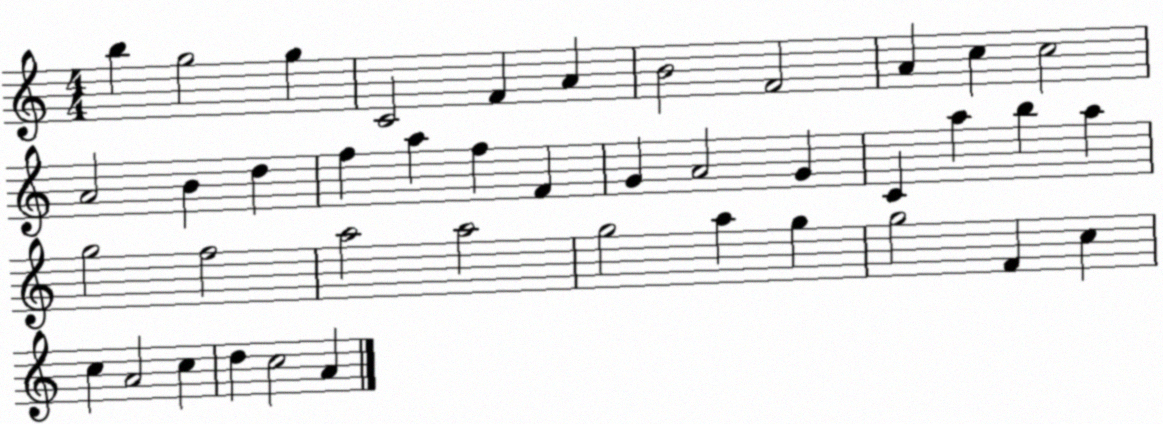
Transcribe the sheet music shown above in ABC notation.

X:1
T:
M:4/4
L:1/8
K:C
b2 g4 g2 | C4 F2 A2 | B4 F4 | A2 c2 c4 |
A4 B2 d2 | f2 a2 f2 F2 | G2 A4 G2 | C2 a2 b2 a2 |
g4 f4 | a4 a4 | g4 a2 g2 | g4 F2 c2 |
c2 A4 c2 | d2 c4 A2 |]